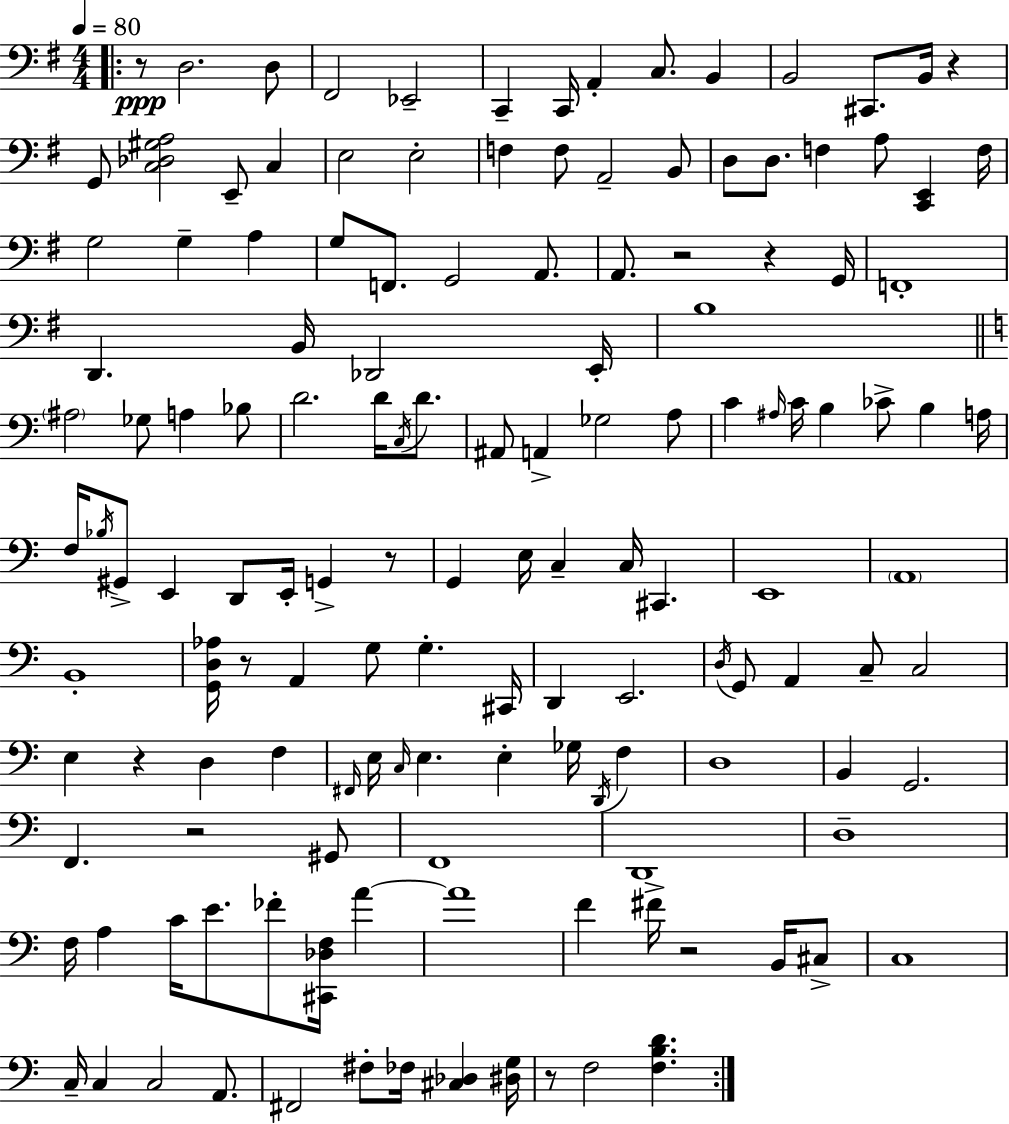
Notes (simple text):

R/e D3/h. D3/e F#2/h Eb2/h C2/q C2/s A2/q C3/e. B2/q B2/h C#2/e. B2/s R/q G2/e [C3,Db3,G#3,A3]/h E2/e C3/q E3/h E3/h F3/q F3/e A2/h B2/e D3/e D3/e. F3/q A3/e [C2,E2]/q F3/s G3/h G3/q A3/q G3/e F2/e. G2/h A2/e. A2/e. R/h R/q G2/s F2/w D2/q. B2/s Db2/h E2/s B3/w A#3/h Gb3/e A3/q Bb3/e D4/h. D4/s {C3/s} D4/e. A#2/e A2/q Gb3/h A3/e C4/q {A#3/s} C4/s B3/q Cb4/e B3/q A3/s F3/s {Bb3/s} G#2/e E2/q D2/e E2/s G2/q R/e G2/q E3/s C3/q C3/s C#2/q. E2/w A2/w B2/w [G2,D3,Ab3]/s R/e A2/q G3/e G3/q. C#2/s D2/q E2/h. {D3/s} G2/e A2/q C3/e C3/h E3/q R/q D3/q F3/q {F#2/s} E3/s {C3/s} E3/q. E3/q Gb3/s {D2/s} F3/q D3/w B2/q G2/h. F2/q. R/h G#2/e F2/w D2/w D3/w F3/s A3/q C4/s E4/e. Fb4/e [C#2,Db3,F3]/s A4/q A4/w F4/q F#4/s R/h B2/s C#3/e C3/w C3/s C3/q C3/h A2/e. F#2/h F#3/e Fb3/s [C#3,Db3]/q [D#3,G3]/s R/e F3/h [F3,B3,D4]/q.